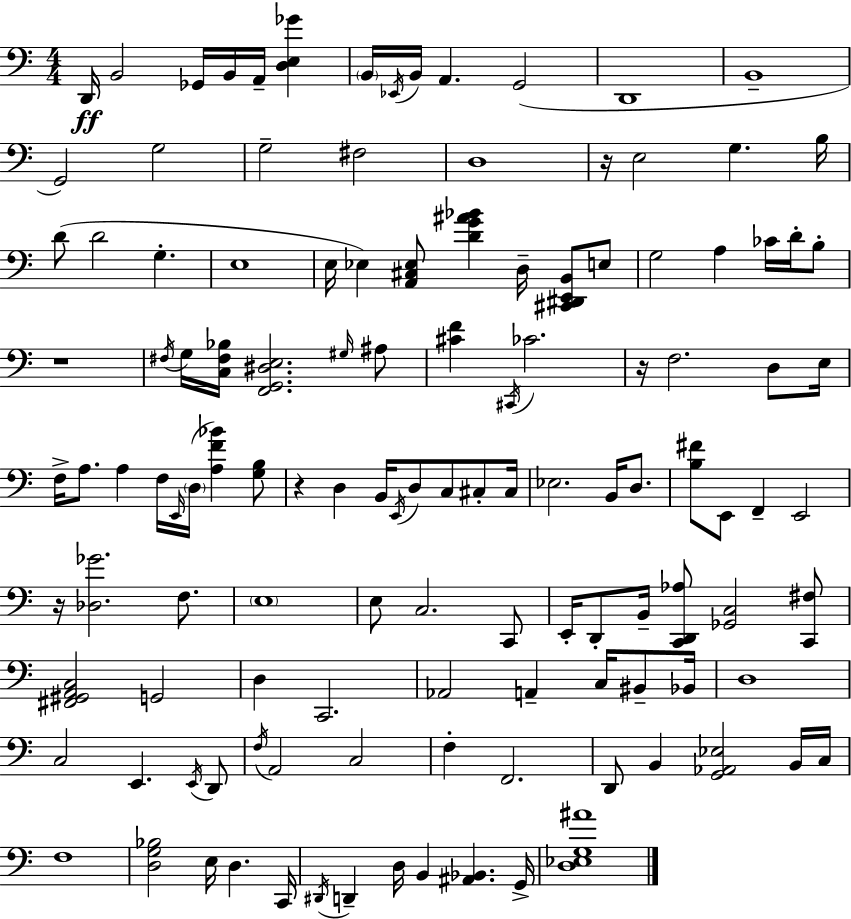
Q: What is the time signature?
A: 4/4